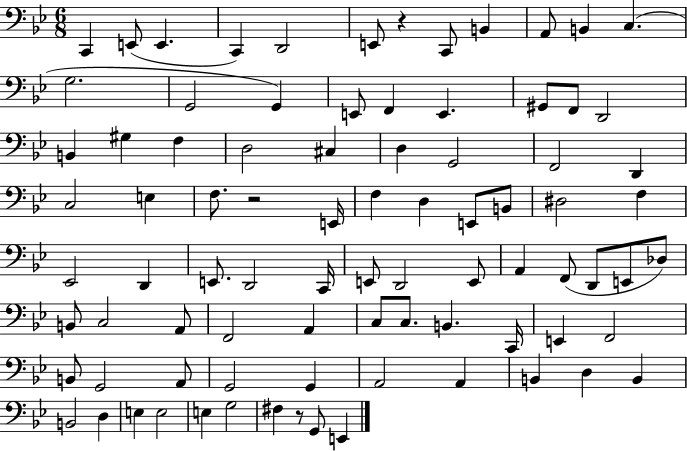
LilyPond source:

{
  \clef bass
  \numericTimeSignature
  \time 6/8
  \key bes \major
  c,4 e,8( e,4. | c,4) d,2 | e,8 r4 c,8 b,4 | a,8 b,4 c4.( | \break g2. | g,2 g,4) | e,8 f,4 e,4. | gis,8 f,8 d,2 | \break b,4 gis4 f4 | d2 cis4 | d4 g,2 | f,2 d,4 | \break c2 e4 | f8. r2 e,16 | f4 d4 e,8 b,8 | dis2 f4 | \break ees,2 d,4 | e,8. d,2 c,16 | e,8 d,2 e,8 | a,4 f,8( d,8 e,8 des8) | \break b,8 c2 a,8 | f,2 a,4 | c8 c8. b,4. c,16 | e,4 f,2 | \break b,8 g,2 a,8 | g,2 g,4 | a,2 a,4 | b,4 d4 b,4 | \break b,2 d4 | e4 e2 | e4 g2 | fis4 r8 g,8 e,4 | \break \bar "|."
}